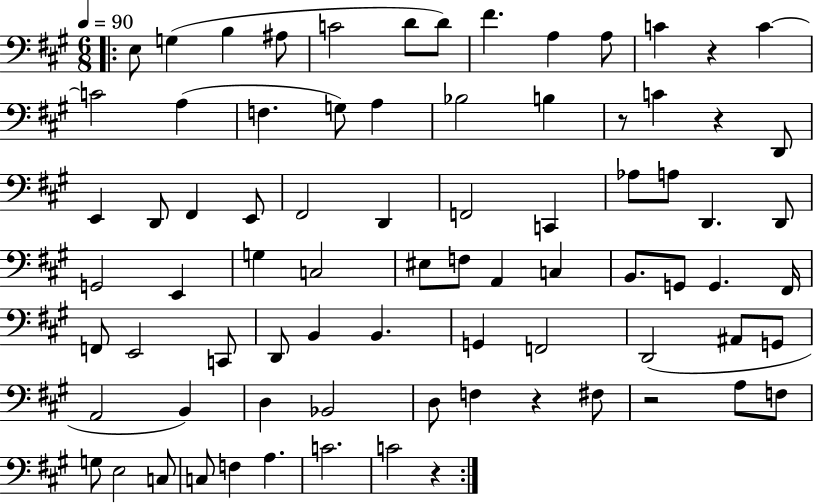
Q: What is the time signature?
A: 6/8